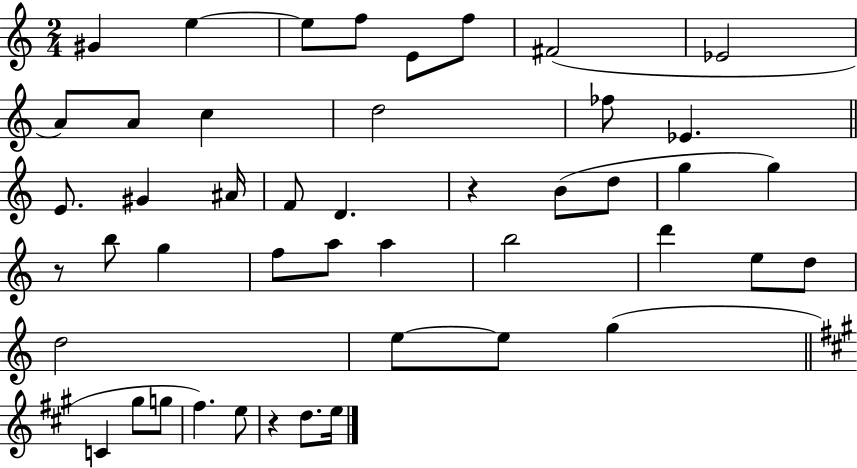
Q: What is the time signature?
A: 2/4